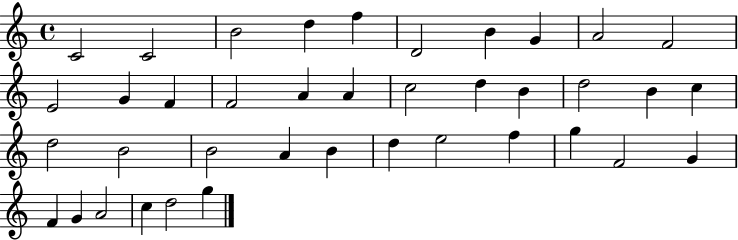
C4/h C4/h B4/h D5/q F5/q D4/h B4/q G4/q A4/h F4/h E4/h G4/q F4/q F4/h A4/q A4/q C5/h D5/q B4/q D5/h B4/q C5/q D5/h B4/h B4/h A4/q B4/q D5/q E5/h F5/q G5/q F4/h G4/q F4/q G4/q A4/h C5/q D5/h G5/q